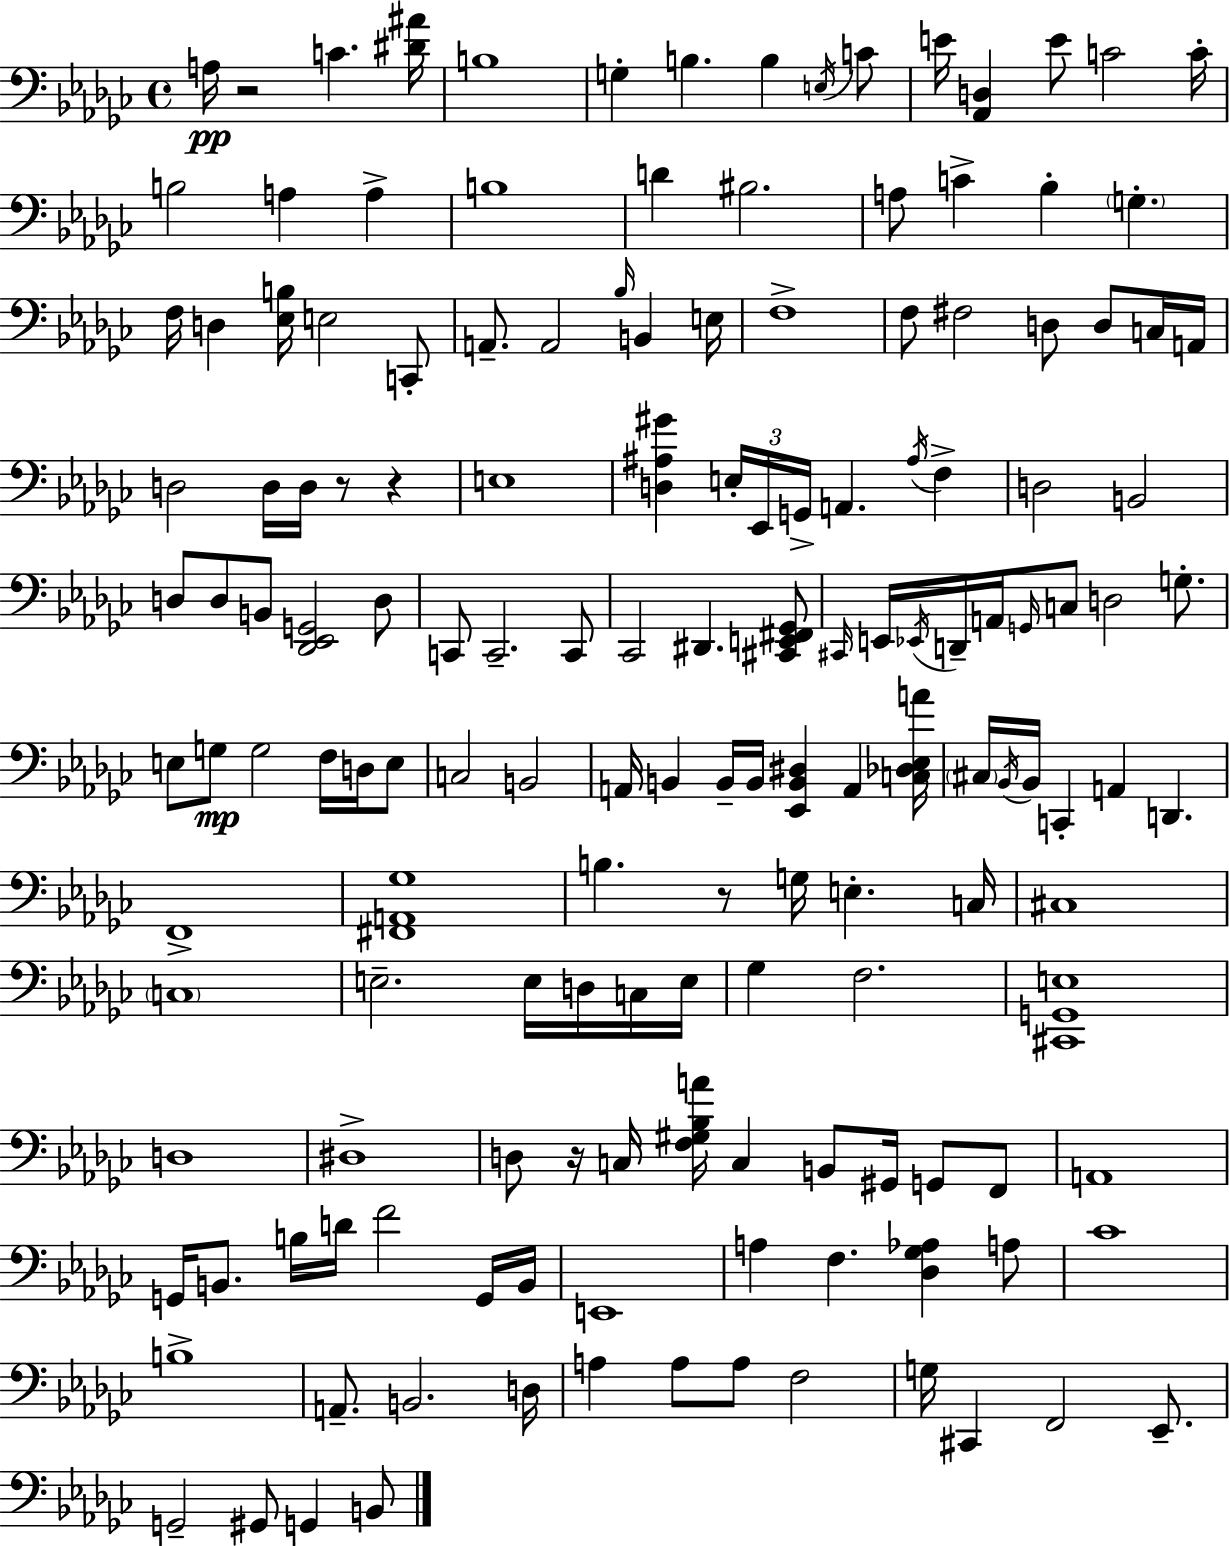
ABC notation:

X:1
T:
M:C
L:1/8
K:Ebm clef=bass
!pp!=A,/2 z4 =C3 [^D^A]/2 | =B,8 | .=G,2 =B,3 =B,2 {/=E,/2} =C | =E/2 [A,,=D,]2 =E =C4 .=C/2 |
=B,4 =A,2 !accent!=A,2 | =B,8 | =D2 ^B,6 | =A, !accent!=C2 .B,2 .=G,3 |
F,/2 =D,2 [E,=B,]/2 =E,4 .=C,, | !tenuto!=A,,3/2 =A,,4 {B,/2} =B,,2 =E,/2 | !accent!F,8 | F, ^F,4 =D, =D, =C,/2 =A,,/2 |
=D,4 =D,/2 =D,/2 z z2 | =E,8 | [=D,^A,^G]2 (3.=E,/2 _E,,/2 !accent!=G,,/2 =A,,3 {/^A,/2} !accent!F,2 | =D,4 =B,,4 |
=D, =D, =B,, [_D,,E,,=G,,]4 =D, | =C,, !tenuto!=C,,6 =C,, | C,,4 ^D,,3 [^C,,=E,,^F,,G,,] | {^C,,/2} =E,,/2 {/_E,,/2} !tenuto!=D,,/2 =A,,/2 {=G,,/2} =C, =D,4 .=G,3/2 |
=E, !mp!=G, =G,4 F,/2 =D,/2 =E, | =C,4 =B,,4 | =A,,/2 =B,,2 !tenuto!=B,,/2 =B,,/2 [E,,=B,,^D,]2 =A,,2 [=C,_D,E,=A]/2 | ^C,/2 {/B,,/2} B,,/2 .=C,,2 =A,,2 =D,,3 |
!accent!F,,8 | [^F,,=A,,G,]8 | =B,3 z =G,/2 .=E,3 =C,/2 | ^C,8 |
=C,8 | !tenuto!=E,6 =E,/2 =D,/2 =C,/2 =E,/2 | G,2 F,6 | [^C,,=G,,=E,]8 |
=D,8 | !accent!^D,8 | =D, z/2 =C,/2 [F,^G,B,=A]/2 =C,2 =B,, ^G,,/2 =G,, F,, | =A,,8 |
=G,,/2 =B,,3/2 =B,/2 =D/2 F4 =G,,/2 =B,,/2 | =E,,8 | =A,2 F,3 [D,G,_A,]2 =A, | C8 |
!accent!=B,8 | !tenuto!=A,,3/2 =B,,6 =D,/2 | =A,2 =A, =A, F,4 | =G,/2 ^C,,2 F,,4 !tenuto!E,,3/2 |
!tenuto!=G,,4 ^G,, =G,,2 =B,, |]